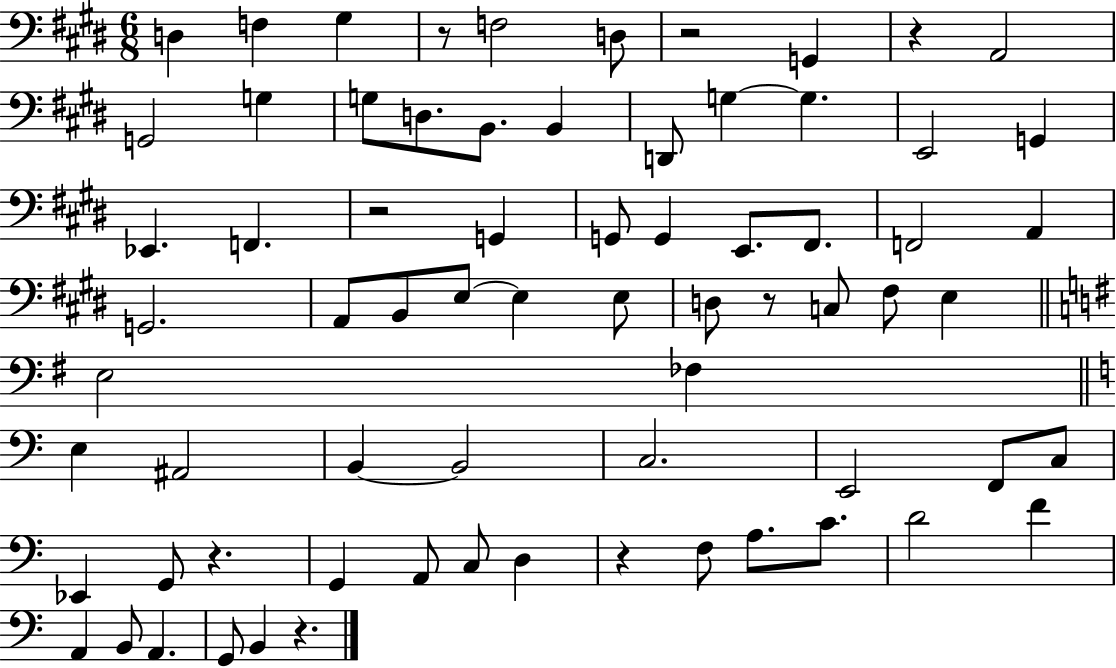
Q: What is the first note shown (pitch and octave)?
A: D3